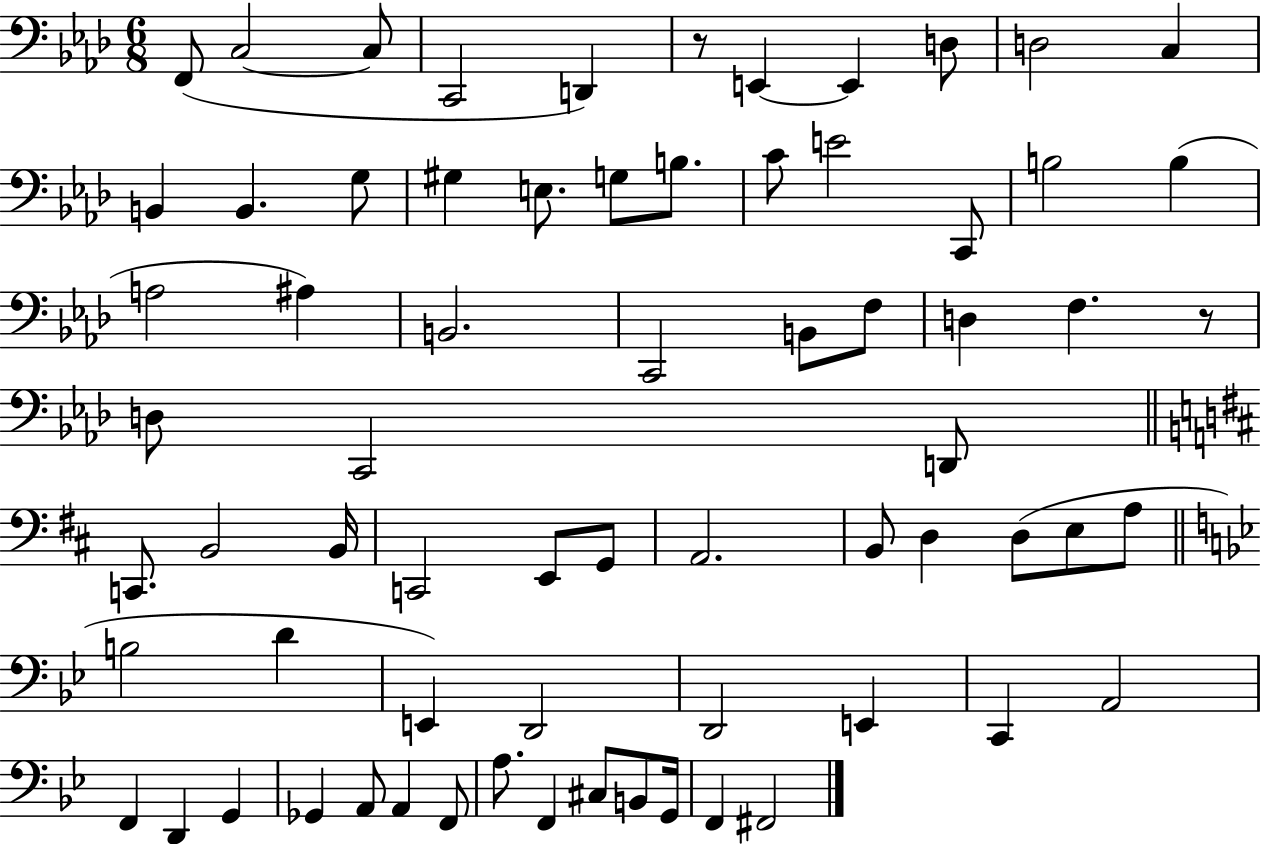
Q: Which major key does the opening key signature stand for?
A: Ab major